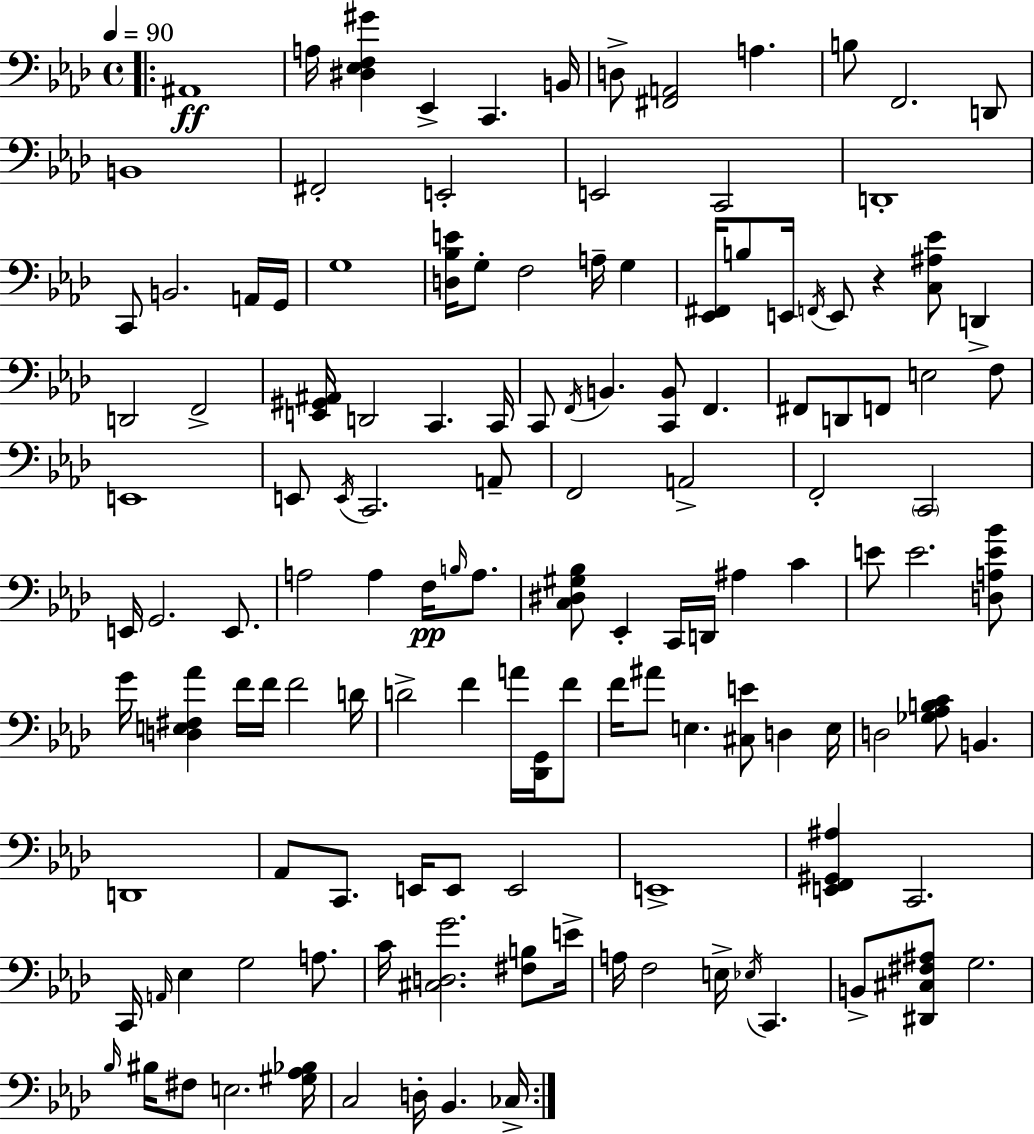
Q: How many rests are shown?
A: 1